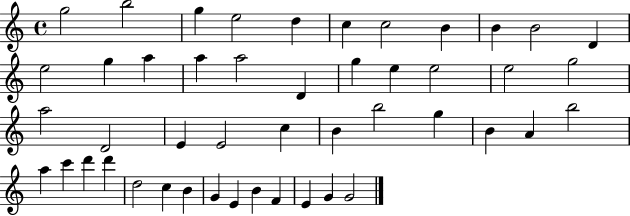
{
  \clef treble
  \time 4/4
  \defaultTimeSignature
  \key c \major
  g''2 b''2 | g''4 e''2 d''4 | c''4 c''2 b'4 | b'4 b'2 d'4 | \break e''2 g''4 a''4 | a''4 a''2 d'4 | g''4 e''4 e''2 | e''2 g''2 | \break a''2 d'2 | e'4 e'2 c''4 | b'4 b''2 g''4 | b'4 a'4 b''2 | \break a''4 c'''4 d'''4 d'''4 | d''2 c''4 b'4 | g'4 e'4 b'4 f'4 | e'4 g'4 g'2 | \break \bar "|."
}